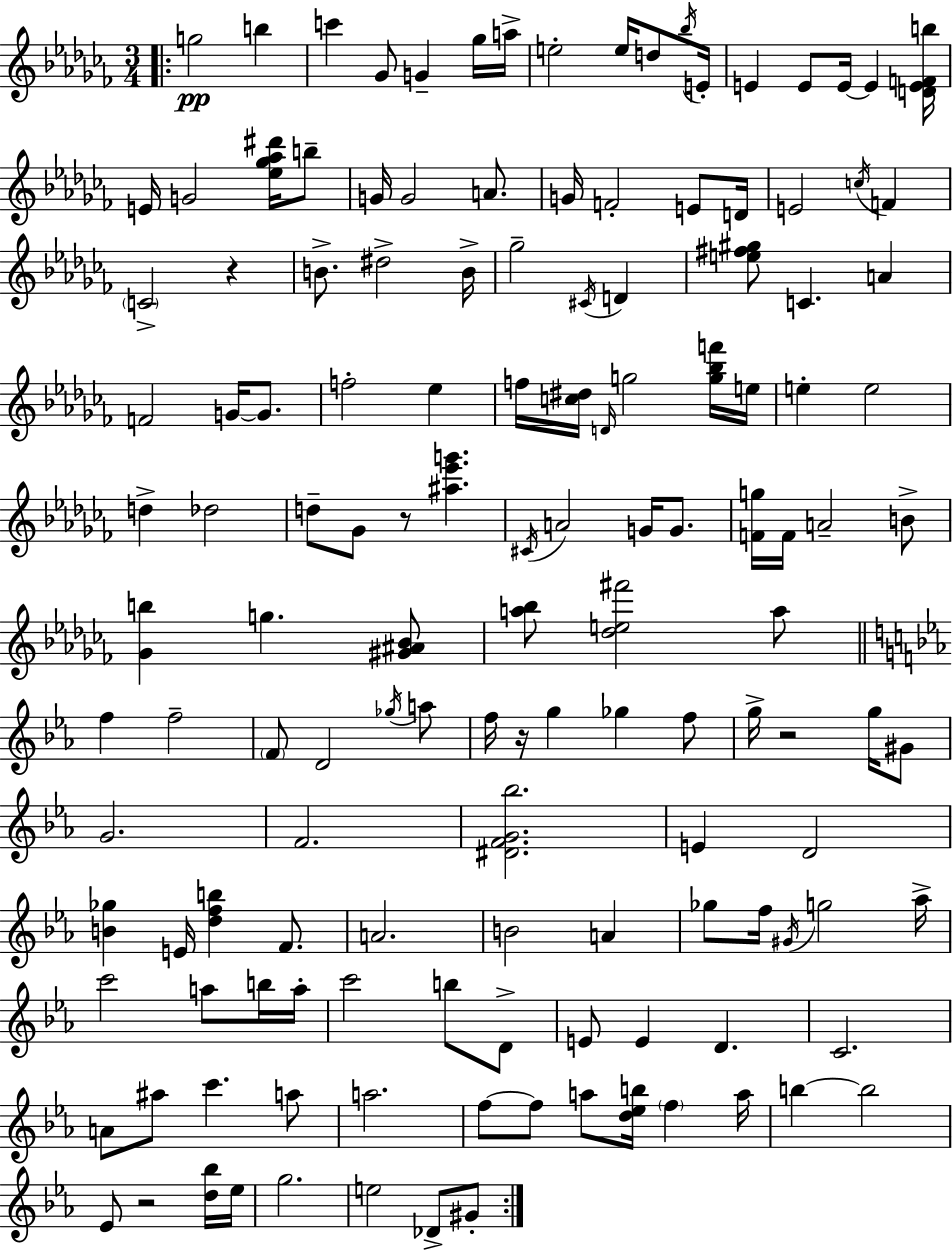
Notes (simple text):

G5/h B5/q C6/q Gb4/e G4/q Gb5/s A5/s E5/h E5/s D5/e {Bb5/s} E4/s E4/q E4/e E4/s E4/q [D4,E4,F4,B5]/s E4/s G4/h [Eb5,Gb5,Ab5,D#6]/s B5/e G4/s G4/h A4/e. G4/s F4/h E4/e D4/s E4/h {C5/s} F4/q C4/h R/q B4/e. D#5/h B4/s Gb5/h {C#4/s} D4/q [E5,F#5,G#5]/e C4/q. A4/q F4/h G4/s G4/e. F5/h Eb5/q F5/s [C5,D#5]/s {D4/s} G5/h [G5,Bb5,F6]/s E5/s E5/q E5/h D5/q Db5/h D5/e Gb4/e R/e [A#5,Eb6,G6]/q. {C#4/s} A4/h G4/s G4/e. [F4,G5]/s F4/s A4/h B4/e [Gb4,B5]/q G5/q. [G#4,A#4,Bb4]/e [A5,Bb5]/e [Db5,E5,F#6]/h A5/e F5/q F5/h F4/e D4/h {Gb5/s} A5/e F5/s R/s G5/q Gb5/q F5/e G5/s R/h G5/s G#4/e G4/h. F4/h. [D#4,F4,G4,Bb5]/h. E4/q D4/h [B4,Gb5]/q E4/s [D5,F5,B5]/q F4/e. A4/h. B4/h A4/q Gb5/e F5/s {G#4/s} G5/h Ab5/s C6/h A5/e B5/s A5/s C6/h B5/e D4/e E4/e E4/q D4/q. C4/h. A4/e A#5/e C6/q. A5/e A5/h. F5/e F5/e A5/e [D5,Eb5,B5]/s F5/q A5/s B5/q B5/h Eb4/e R/h [D5,Bb5]/s Eb5/s G5/h. E5/h Db4/e G#4/e